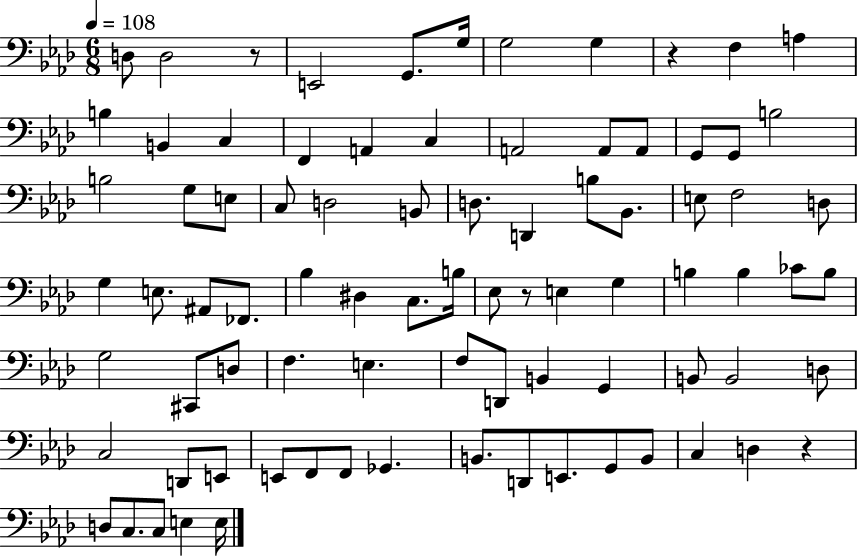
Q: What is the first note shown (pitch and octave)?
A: D3